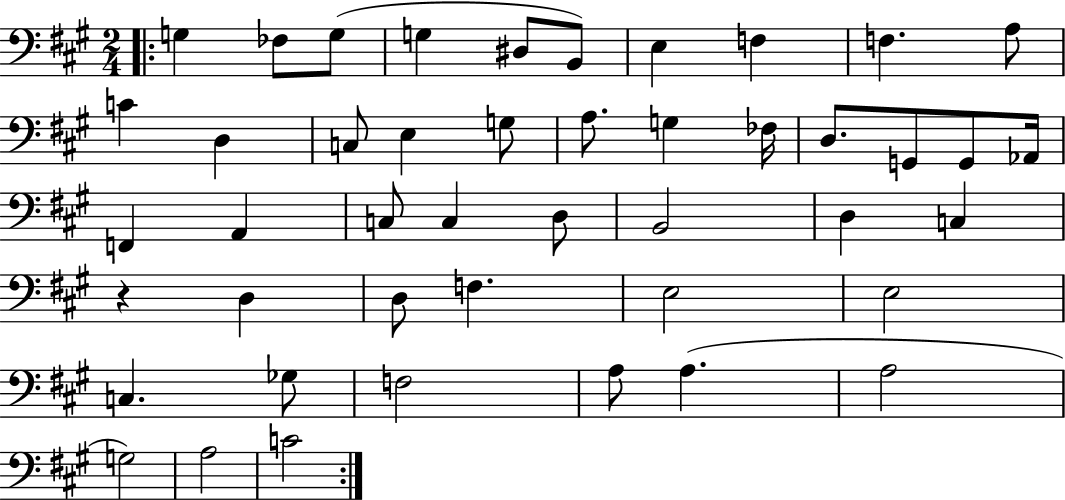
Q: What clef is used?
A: bass